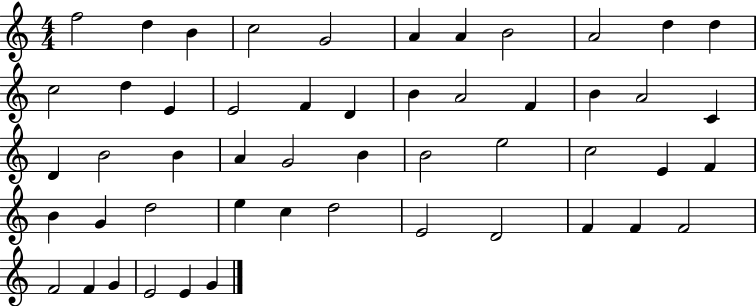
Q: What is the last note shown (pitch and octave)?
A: G4